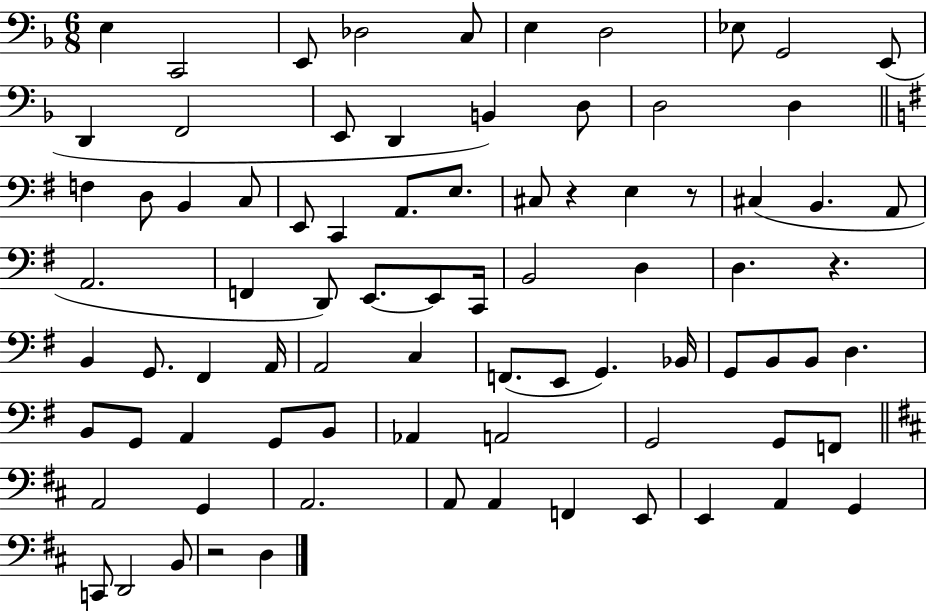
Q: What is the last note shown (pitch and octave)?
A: D3